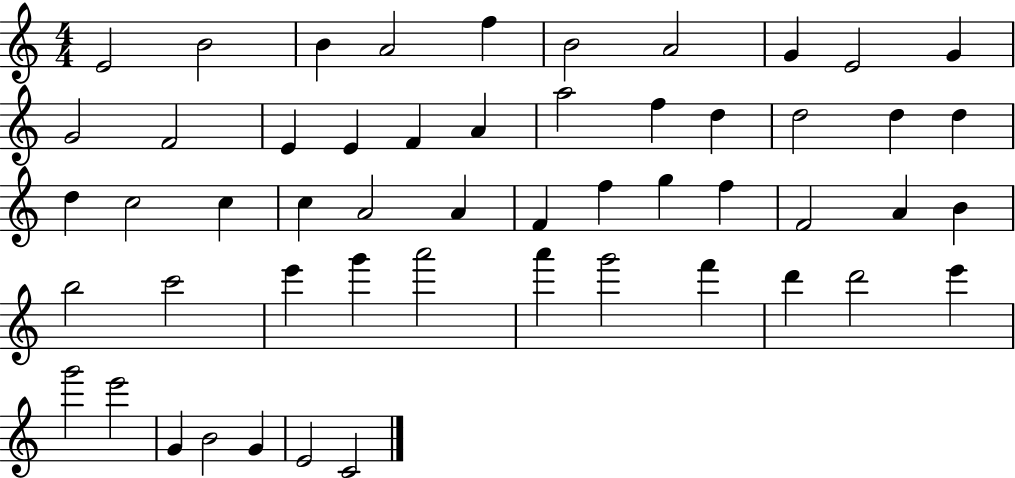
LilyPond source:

{
  \clef treble
  \numericTimeSignature
  \time 4/4
  \key c \major
  e'2 b'2 | b'4 a'2 f''4 | b'2 a'2 | g'4 e'2 g'4 | \break g'2 f'2 | e'4 e'4 f'4 a'4 | a''2 f''4 d''4 | d''2 d''4 d''4 | \break d''4 c''2 c''4 | c''4 a'2 a'4 | f'4 f''4 g''4 f''4 | f'2 a'4 b'4 | \break b''2 c'''2 | e'''4 g'''4 a'''2 | a'''4 g'''2 f'''4 | d'''4 d'''2 e'''4 | \break g'''2 e'''2 | g'4 b'2 g'4 | e'2 c'2 | \bar "|."
}